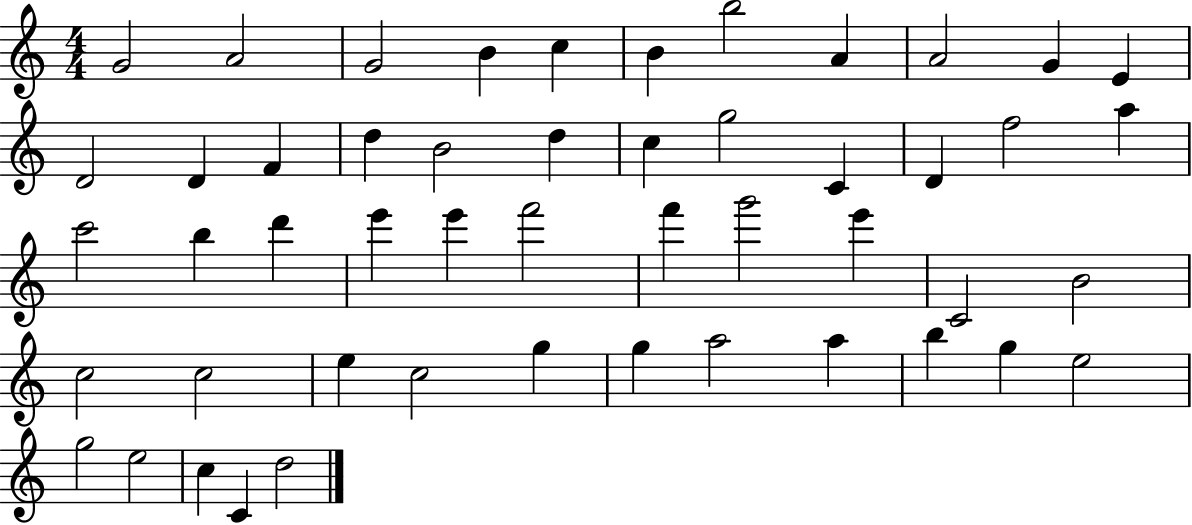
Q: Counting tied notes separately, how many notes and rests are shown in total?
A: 50